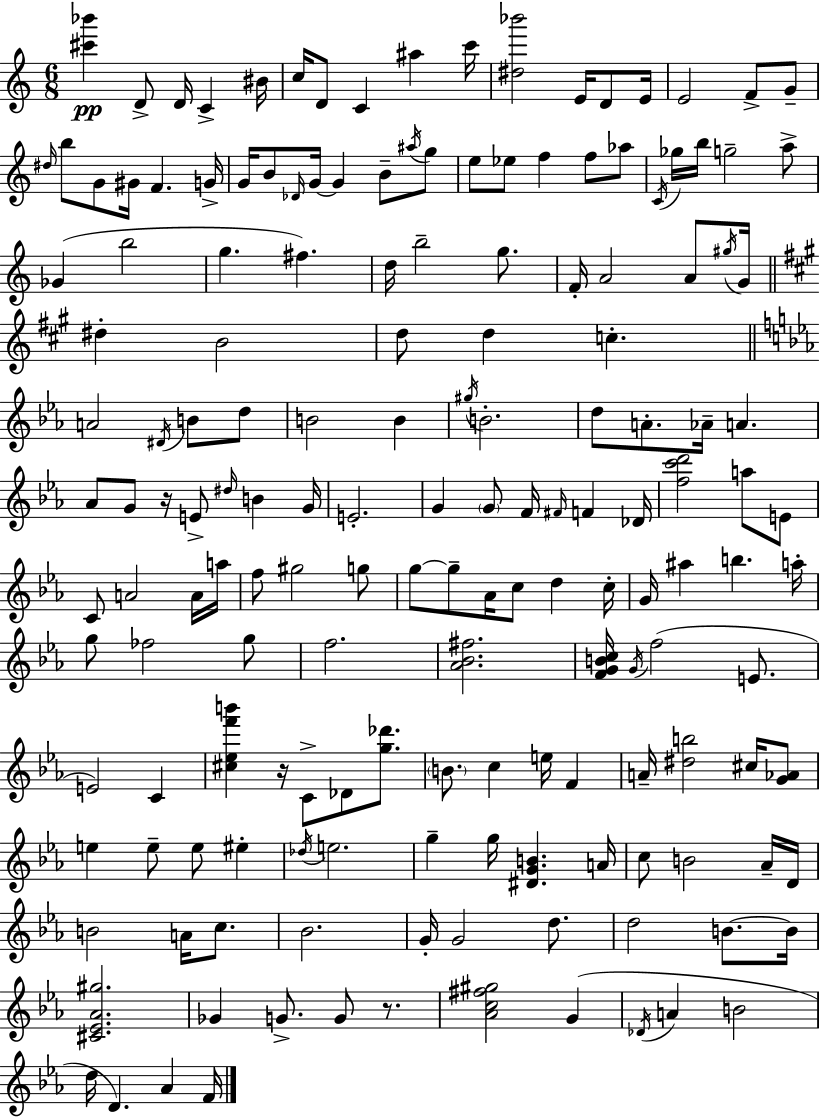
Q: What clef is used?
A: treble